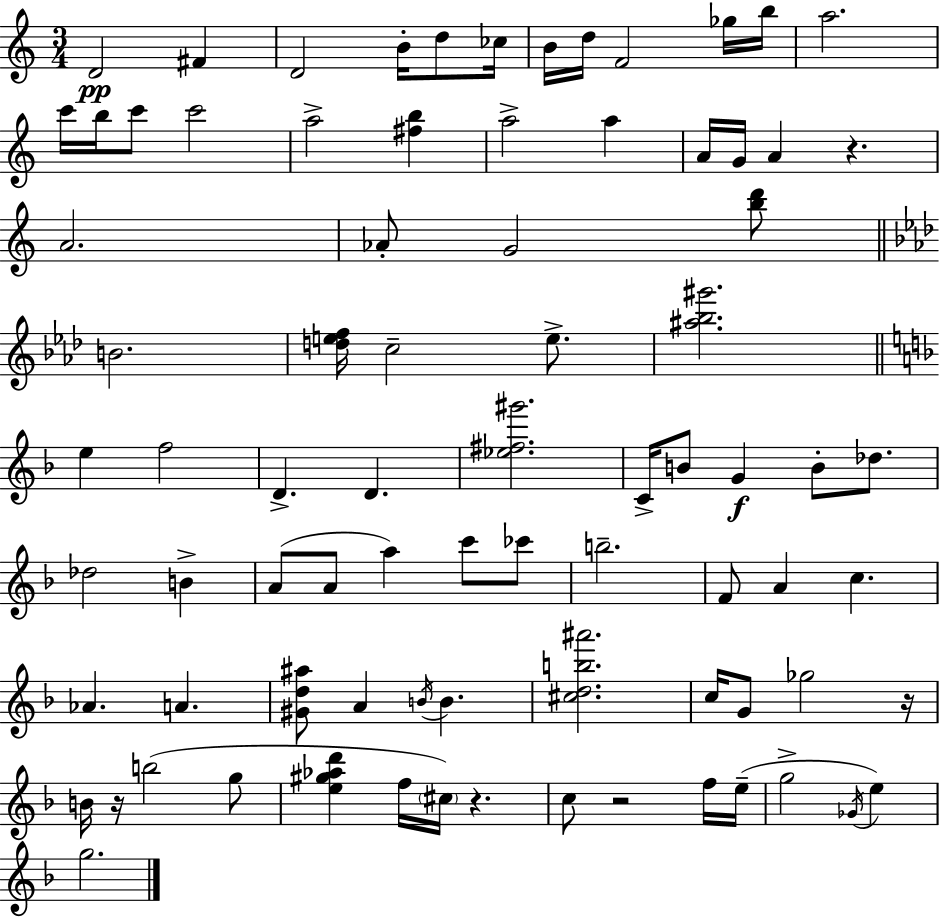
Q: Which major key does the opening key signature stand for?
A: C major